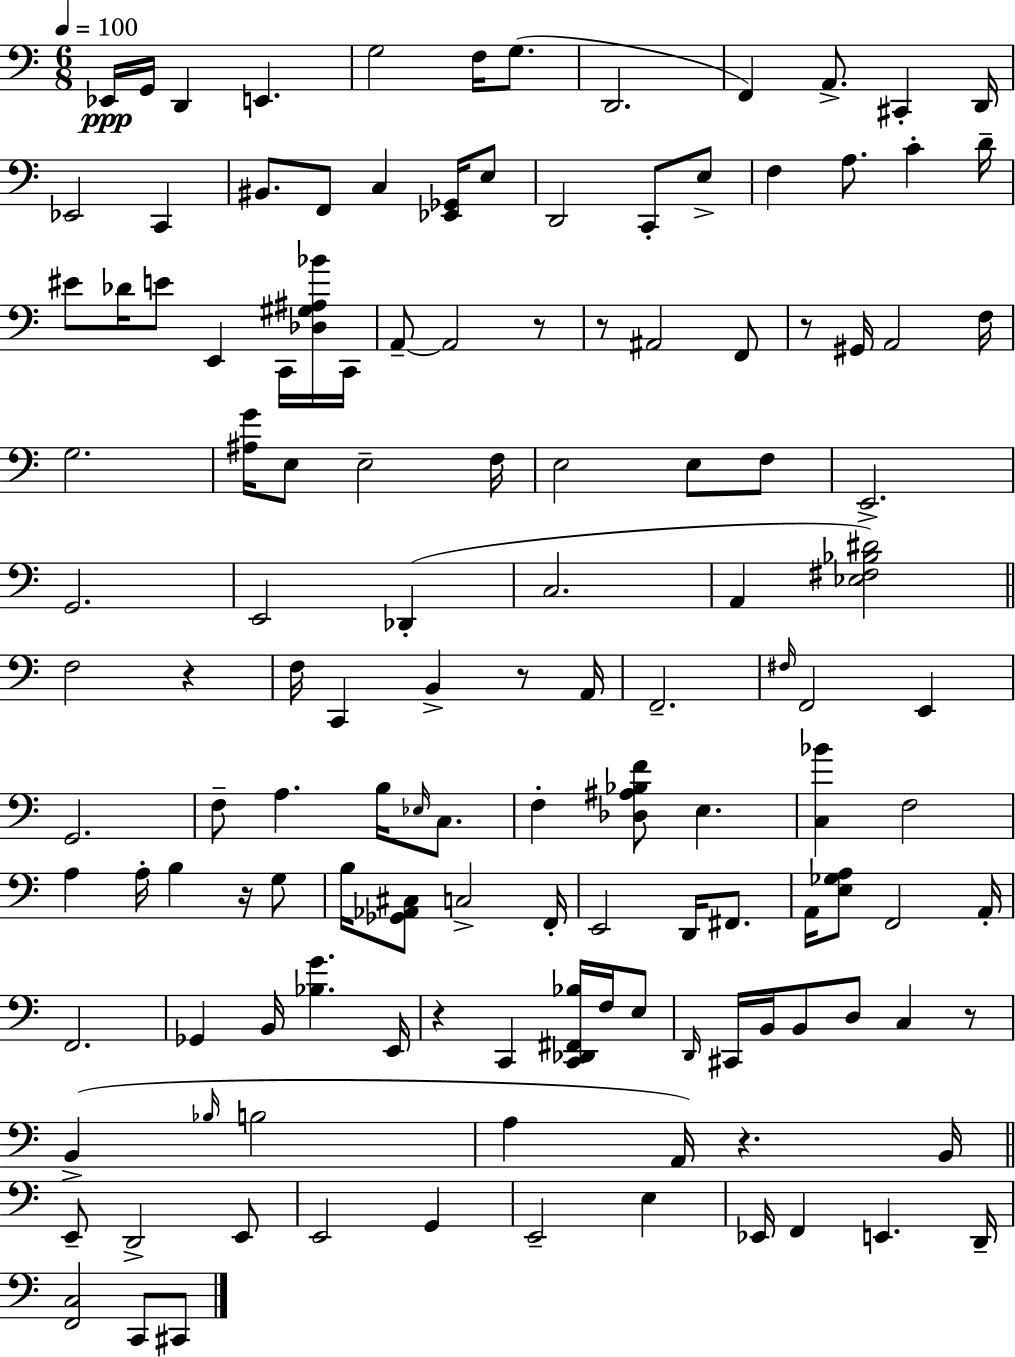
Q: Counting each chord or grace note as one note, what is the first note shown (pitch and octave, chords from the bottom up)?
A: Eb2